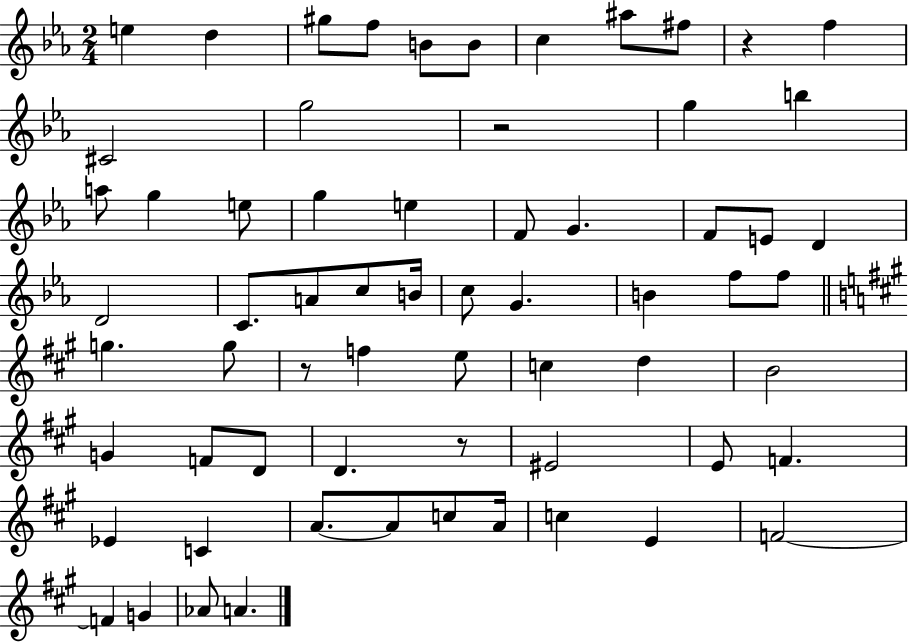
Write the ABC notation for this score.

X:1
T:
M:2/4
L:1/8
K:Eb
=e2 d2 | ^g f =B =B | c2 ^a ^f | z2 f2 |
^C4 | g4 | z4 | g2 =b2 |
=a g2 =e | g2 =e2 | F G3 | F =E D2 |
D4 | C3/2 =A c =B/2 | c G3 | =B2 f f ||
K:A
=g3 =g | z =f2 e | =c2 d2 | B4 |
=G2 =F D | D3 z | ^E4 | E =F3 |
_E2 =C2 | A3/2- A =c A/2 | =c2 E2 | =F4- |
=F2 =G2 | _A =A3 |]